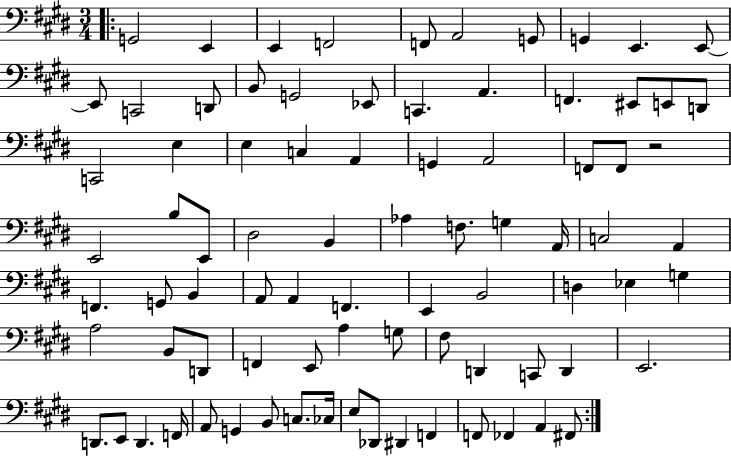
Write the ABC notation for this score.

X:1
T:
M:3/4
L:1/8
K:E clef=bass
|: =G,,4 E,,2 | E,,2 =F,,4 | =F,, A,,4 =G,, | =G,,2 E,,3 E,,- |
E,, =C,,4 =D,, | B,, =G,,4 _E,, | =C,,3 A,,3 | =F,,3 ^E,, =E,, =D,, |
=C,,4 E,2 | E,2 =C,2 A,,2 | =G,,2 A,,4 | =F,, =F,, z4 |
E,,4 B, E,, | D,4 B,,2 | _A,2 =F,3/2 =G,2 =A,,/2 | =C,4 A,,2 |
=F,,3 =G,, B,,2 | A,, A,,2 =F,,3 | E,,2 B,,4 | =D,2 _E,2 =G,2 |
A,4 B,, =D,, | =F,,2 E,, A,2 =G, | F, =D,,2 =C,, =D,,2 | E,,6 |
=D,,3/2 E,, =D,,3 =F,,/2 | A,, =G,,2 B,, =C,3/2 _C,/2 | E, _D,, ^D,,2 =F,,2 | =F,, _F,,2 A,,2 ^F,, :|